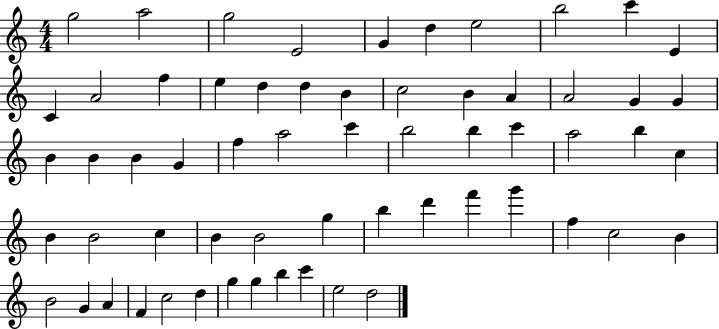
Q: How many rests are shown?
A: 0